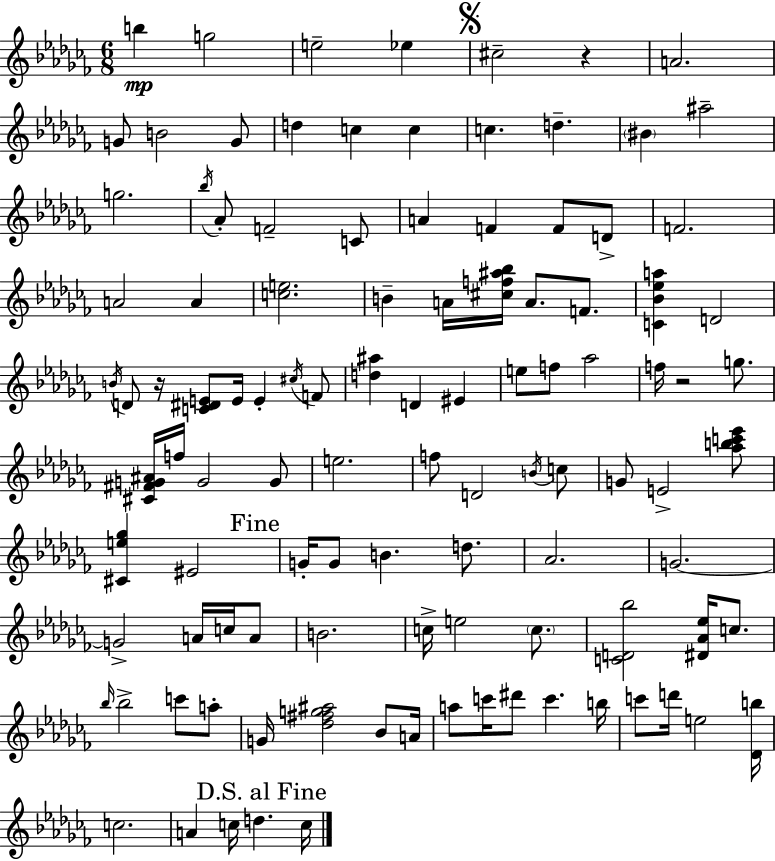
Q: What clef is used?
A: treble